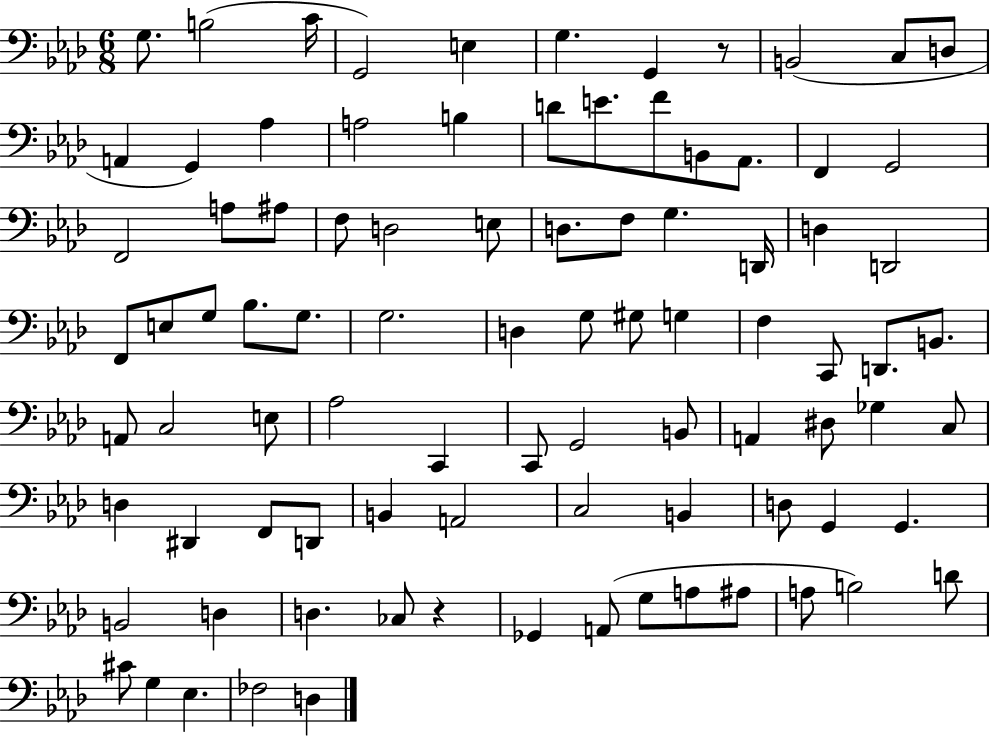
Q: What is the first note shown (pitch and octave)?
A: G3